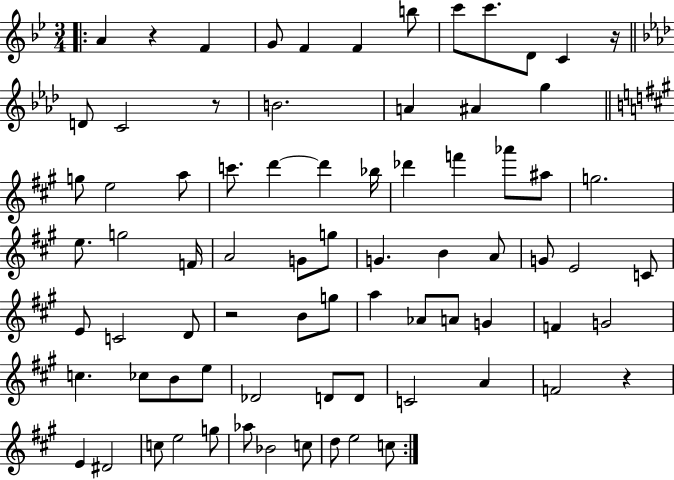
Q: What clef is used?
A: treble